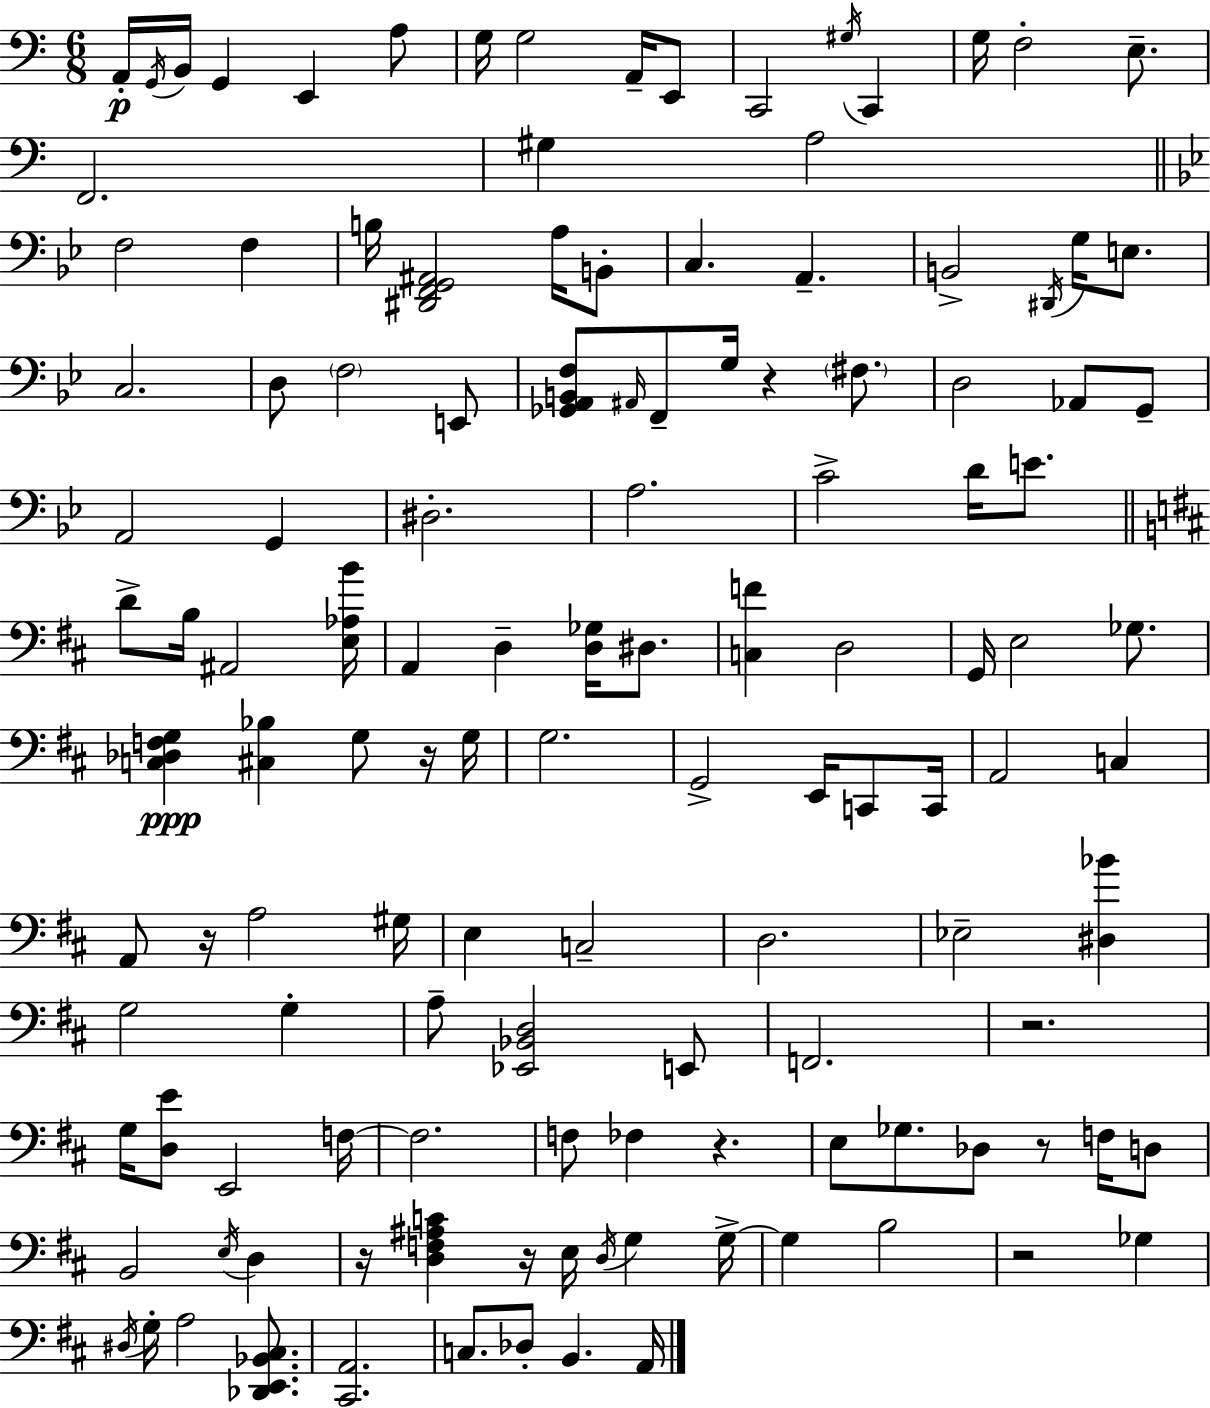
X:1
T:
M:6/8
L:1/8
K:Am clef=bass
!p!.A,,/2 {/G,,/2} B,,/2 G,,2 E,,2 A, | G,/2 G,4 !tenuto!A,,/2 E,, | C,,4 {/^G,/2} C,,2 | G,/2 .F,4 !tenuto!E,3/2 |
F,,6 | ^G,2 A,4 ||
K:Gm clef=bass
F,4 F,2 | =B,/2 [^D,,F,,G,,^A,,]4 =A,/2 .=B,, | C,3 !tenuto!A,,3 | !accent!=B,,4 {/^D,,/2} G,/2 =E,3/2 |
C,6 | D, F,4 =E,, | [_G,,A,,=B,,F,] {^A,,/2} !tenuto!F,, =G,/2 z2 ^F,3/2 | D,4 _A,, !tenuto!G,, |
A,,4 G,,2 | .^D,6 | A,6 | !accent!C4 D/2 =E3/2 ||
K:Bm clef=bass
!accent!D B,/2 ^A,,4 [E,_A,B]/2 | A,,2 !tenuto!D,2 [D,_G,]/2 ^D,3/2 | [=C,=F]2 D,4 | G,,/2 E,4 _G,3/2 |
!ppp![=C,_D,=F,G,]2 [^C,_B,]2 G, z/2 G,/2 | G,6 | !accent!G,,4 E,,/2 =C,, =C,,/2 | A,,4 =C,2 |
A,, z/2 A,4 ^G,/2 | E,2 !tenuto!=C,4 | D,6 | !tenuto!_E,4 [^D,_B]2 |
G,4 .G,2 | !tenuto!A, [_E,,_B,,D,]4 =E,, | =F,,6 | z6 |
G,/2 [D,E] E,,4 =F,/2- | =F,6 | =F, _F,2 z3 | E, _G,3/2 _D, z =F,/2 =D, |
B,,4 {/E,/2} D,2 | z/2 [D,=F,^A,=C]2 z/2 E,/2 {/D,/2} G,2 !accent!G,/2- | G,2 B,4 | z4 _G,2 |
{/^D,/2} .G,/2 A,4 [_D,,E,,_B,,C,]3/2 | [C,,A,,]6 | =C,3/2 ._D, B,,3 A,,/2 |]